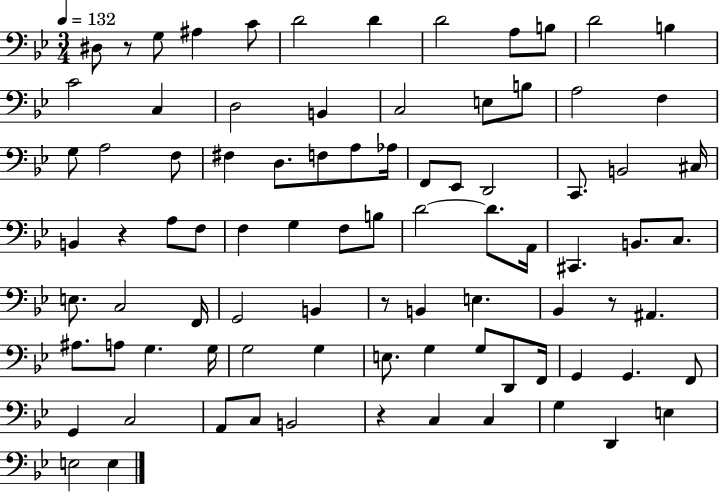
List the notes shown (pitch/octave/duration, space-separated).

D#3/e R/e G3/e A#3/q C4/e D4/h D4/q D4/h A3/e B3/e D4/h B3/q C4/h C3/q D3/h B2/q C3/h E3/e B3/e A3/h F3/q G3/e A3/h F3/e F#3/q D3/e. F3/e A3/e Ab3/s F2/e Eb2/e D2/h C2/e. B2/h C#3/s B2/q R/q A3/e F3/e F3/q G3/q F3/e B3/e D4/h D4/e. A2/s C#2/q. B2/e. C3/e. E3/e. C3/h F2/s G2/h B2/q R/e B2/q E3/q. Bb2/q R/e A#2/q. A#3/e. A3/e G3/q. G3/s G3/h G3/q E3/e. G3/q G3/e D2/e F2/s G2/q G2/q. F2/e G2/q C3/h A2/e C3/e B2/h R/q C3/q C3/q G3/q D2/q E3/q E3/h E3/q